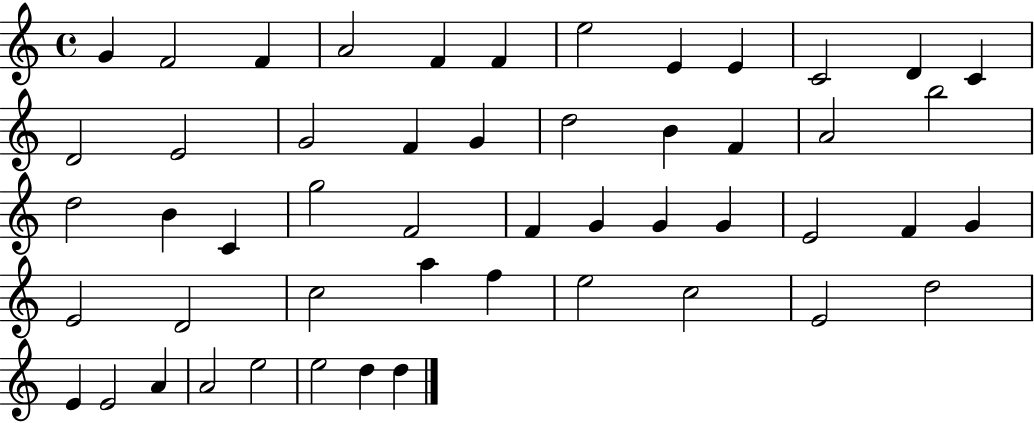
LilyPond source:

{
  \clef treble
  \time 4/4
  \defaultTimeSignature
  \key c \major
  g'4 f'2 f'4 | a'2 f'4 f'4 | e''2 e'4 e'4 | c'2 d'4 c'4 | \break d'2 e'2 | g'2 f'4 g'4 | d''2 b'4 f'4 | a'2 b''2 | \break d''2 b'4 c'4 | g''2 f'2 | f'4 g'4 g'4 g'4 | e'2 f'4 g'4 | \break e'2 d'2 | c''2 a''4 f''4 | e''2 c''2 | e'2 d''2 | \break e'4 e'2 a'4 | a'2 e''2 | e''2 d''4 d''4 | \bar "|."
}